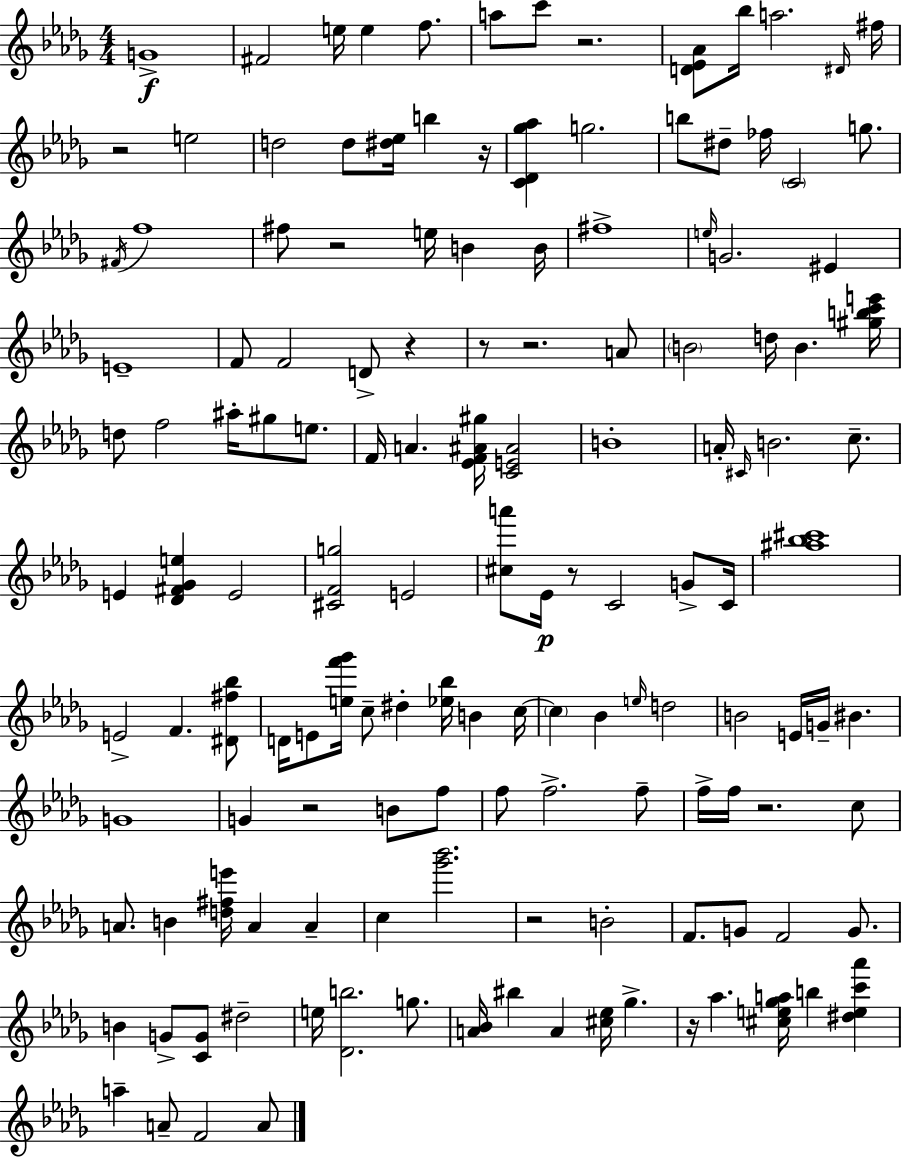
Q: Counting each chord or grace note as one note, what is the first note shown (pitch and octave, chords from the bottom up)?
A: G4